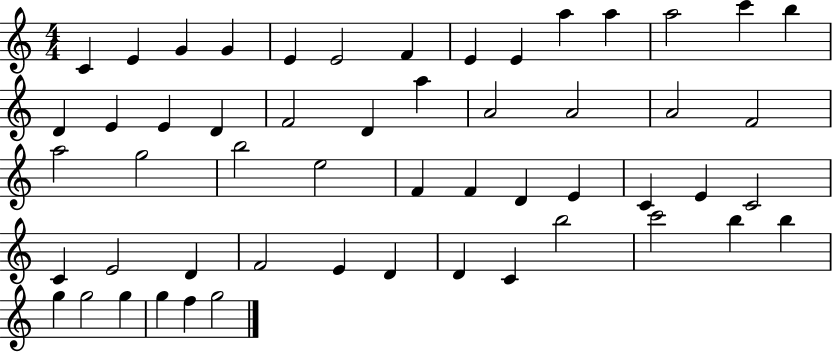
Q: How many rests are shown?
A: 0